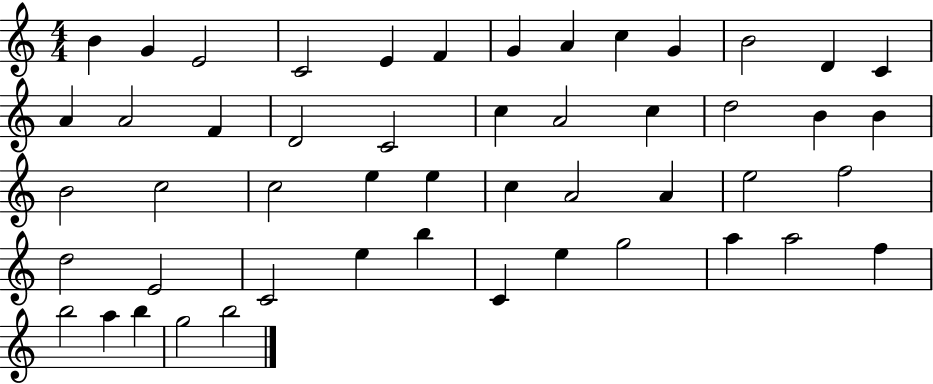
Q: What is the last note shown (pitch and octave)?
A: B5